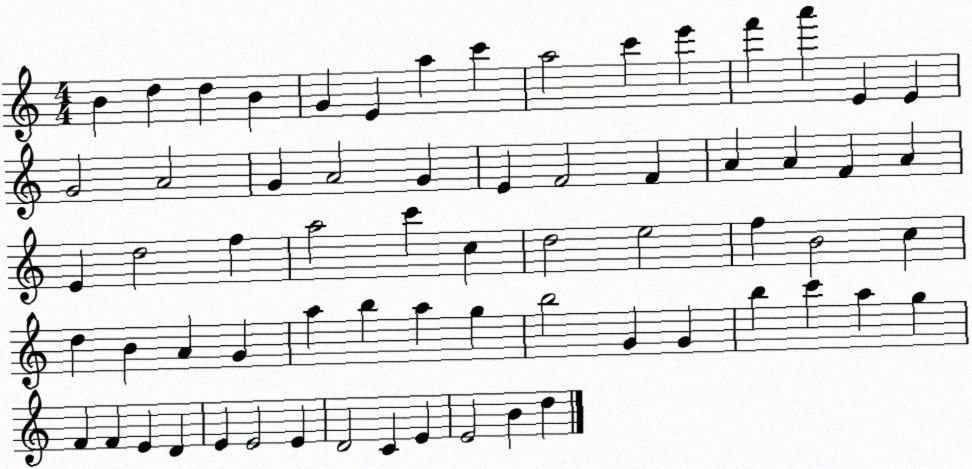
X:1
T:
M:4/4
L:1/8
K:C
B2 d2 d2 B2 | G2 E2 a2 c'2 | a4 c'2 e'2 | f'2 a'2 E2 E2 |
G4 A4 | G2 A4 G2 | E2 F4 F2 | A2 A2 F2 A2 |
E2 d4 f2 | a4 c'2 c2 | d4 e4 | f2 B4 c2 |
d2 B2 A2 G2 | a2 b2 a2 g2 | b4 G2 G2 | b2 c'2 a2 g2 |
F2 F2 E2 D2 | E2 E4 E2 | D4 C2 E2 | E4 B2 d2 |]